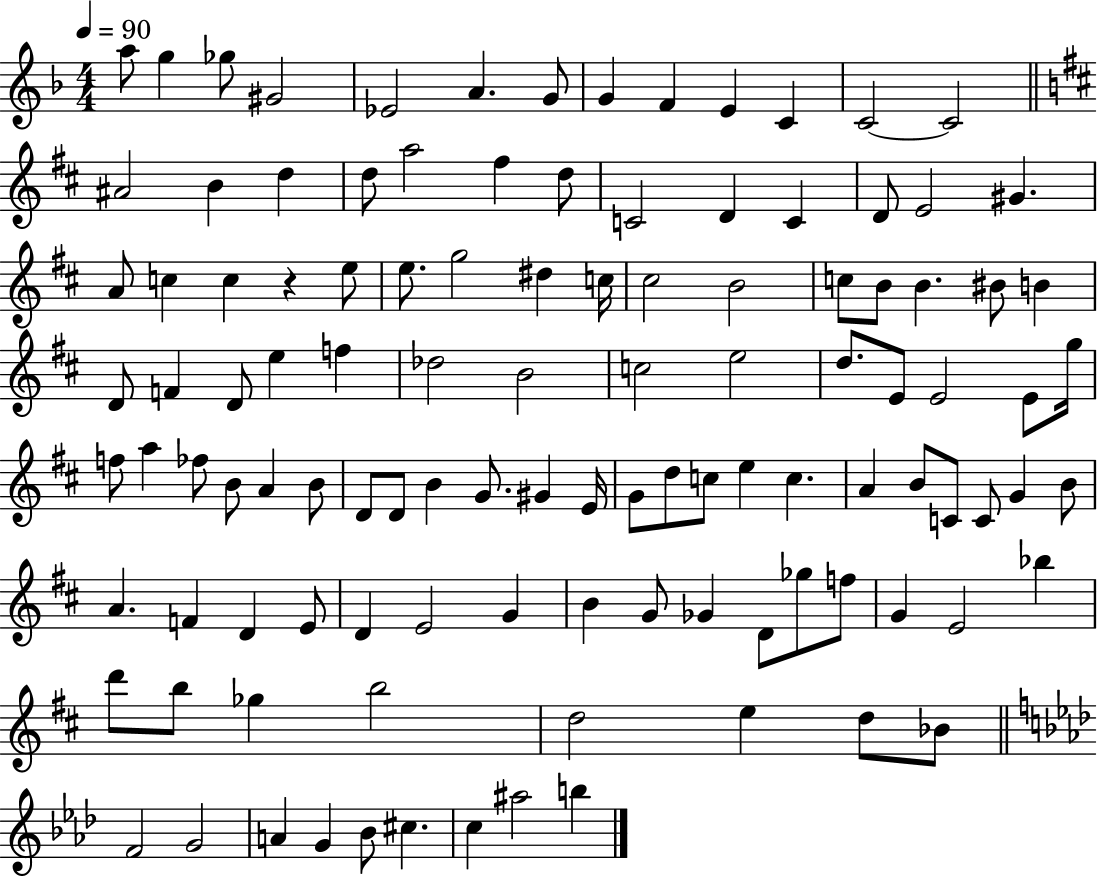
{
  \clef treble
  \numericTimeSignature
  \time 4/4
  \key f \major
  \tempo 4 = 90
  a''8 g''4 ges''8 gis'2 | ees'2 a'4. g'8 | g'4 f'4 e'4 c'4 | c'2~ c'2 | \break \bar "||" \break \key d \major ais'2 b'4 d''4 | d''8 a''2 fis''4 d''8 | c'2 d'4 c'4 | d'8 e'2 gis'4. | \break a'8 c''4 c''4 r4 e''8 | e''8. g''2 dis''4 c''16 | cis''2 b'2 | c''8 b'8 b'4. bis'8 b'4 | \break d'8 f'4 d'8 e''4 f''4 | des''2 b'2 | c''2 e''2 | d''8. e'8 e'2 e'8 g''16 | \break f''8 a''4 fes''8 b'8 a'4 b'8 | d'8 d'8 b'4 g'8. gis'4 e'16 | g'8 d''8 c''8 e''4 c''4. | a'4 b'8 c'8 c'8 g'4 b'8 | \break a'4. f'4 d'4 e'8 | d'4 e'2 g'4 | b'4 g'8 ges'4 d'8 ges''8 f''8 | g'4 e'2 bes''4 | \break d'''8 b''8 ges''4 b''2 | d''2 e''4 d''8 bes'8 | \bar "||" \break \key f \minor f'2 g'2 | a'4 g'4 bes'8 cis''4. | c''4 ais''2 b''4 | \bar "|."
}